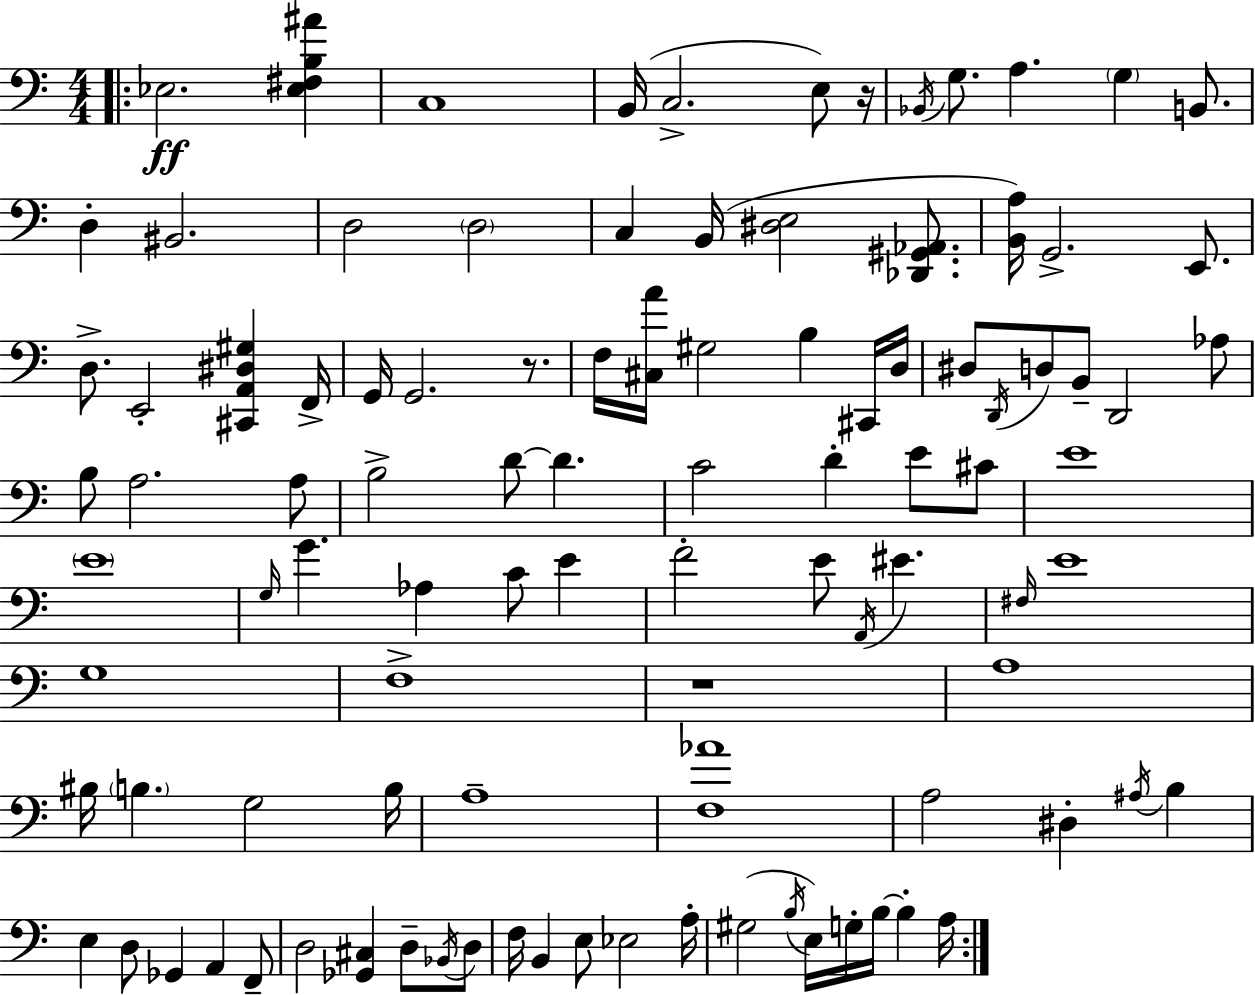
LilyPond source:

{
  \clef bass
  \numericTimeSignature
  \time 4/4
  \key a \minor
  \repeat volta 2 { \bar ".|:" ees2.\ff <ees fis b ais'>4 | c1 | b,16( c2.-> e8) r16 | \acciaccatura { bes,16 } g8. a4. \parenthesize g4 b,8. | \break d4-. bis,2. | d2 \parenthesize d2 | c4 b,16( <dis e>2 <des, gis, aes,>8. | <b, a>16) g,2.-> e,8. | \break d8.-> e,2-. <cis, a, dis gis>4 f,16-> | g,16 g,2. r8. | f16 <cis a'>16 gis2 b4 cis,16 d16 | dis8 \acciaccatura { d,16 } d8 b,8-- d,2 aes8 | \break b8 a2. a8 | b2-> d'8~ d'4. | c'2 d'4-. e'8 cis'8 | e'1 | \break \parenthesize e'1 | \grace { g16 } g'4. aes4 c'8 e'4 | f'2-. e'8 \acciaccatura { a,16 } eis'4. | \grace { fis16 } e'1 | \break g1 | f1-> | r1 | a1 | \break bis16 \parenthesize b4. g2 b16 | a1-- | <f aes'>1 | a2 dis4-. \acciaccatura { ais16 } b4 | \break e4 d8 ges,4 a,4 f,8-- | d2 <ges, cis>4 d8-- \acciaccatura { bes,16 } d8 | f16 b,4 e8 ees2 a16-. | gis2( \acciaccatura { b16 } e16) g16-. b16~ b4-. a16 | \break }
}